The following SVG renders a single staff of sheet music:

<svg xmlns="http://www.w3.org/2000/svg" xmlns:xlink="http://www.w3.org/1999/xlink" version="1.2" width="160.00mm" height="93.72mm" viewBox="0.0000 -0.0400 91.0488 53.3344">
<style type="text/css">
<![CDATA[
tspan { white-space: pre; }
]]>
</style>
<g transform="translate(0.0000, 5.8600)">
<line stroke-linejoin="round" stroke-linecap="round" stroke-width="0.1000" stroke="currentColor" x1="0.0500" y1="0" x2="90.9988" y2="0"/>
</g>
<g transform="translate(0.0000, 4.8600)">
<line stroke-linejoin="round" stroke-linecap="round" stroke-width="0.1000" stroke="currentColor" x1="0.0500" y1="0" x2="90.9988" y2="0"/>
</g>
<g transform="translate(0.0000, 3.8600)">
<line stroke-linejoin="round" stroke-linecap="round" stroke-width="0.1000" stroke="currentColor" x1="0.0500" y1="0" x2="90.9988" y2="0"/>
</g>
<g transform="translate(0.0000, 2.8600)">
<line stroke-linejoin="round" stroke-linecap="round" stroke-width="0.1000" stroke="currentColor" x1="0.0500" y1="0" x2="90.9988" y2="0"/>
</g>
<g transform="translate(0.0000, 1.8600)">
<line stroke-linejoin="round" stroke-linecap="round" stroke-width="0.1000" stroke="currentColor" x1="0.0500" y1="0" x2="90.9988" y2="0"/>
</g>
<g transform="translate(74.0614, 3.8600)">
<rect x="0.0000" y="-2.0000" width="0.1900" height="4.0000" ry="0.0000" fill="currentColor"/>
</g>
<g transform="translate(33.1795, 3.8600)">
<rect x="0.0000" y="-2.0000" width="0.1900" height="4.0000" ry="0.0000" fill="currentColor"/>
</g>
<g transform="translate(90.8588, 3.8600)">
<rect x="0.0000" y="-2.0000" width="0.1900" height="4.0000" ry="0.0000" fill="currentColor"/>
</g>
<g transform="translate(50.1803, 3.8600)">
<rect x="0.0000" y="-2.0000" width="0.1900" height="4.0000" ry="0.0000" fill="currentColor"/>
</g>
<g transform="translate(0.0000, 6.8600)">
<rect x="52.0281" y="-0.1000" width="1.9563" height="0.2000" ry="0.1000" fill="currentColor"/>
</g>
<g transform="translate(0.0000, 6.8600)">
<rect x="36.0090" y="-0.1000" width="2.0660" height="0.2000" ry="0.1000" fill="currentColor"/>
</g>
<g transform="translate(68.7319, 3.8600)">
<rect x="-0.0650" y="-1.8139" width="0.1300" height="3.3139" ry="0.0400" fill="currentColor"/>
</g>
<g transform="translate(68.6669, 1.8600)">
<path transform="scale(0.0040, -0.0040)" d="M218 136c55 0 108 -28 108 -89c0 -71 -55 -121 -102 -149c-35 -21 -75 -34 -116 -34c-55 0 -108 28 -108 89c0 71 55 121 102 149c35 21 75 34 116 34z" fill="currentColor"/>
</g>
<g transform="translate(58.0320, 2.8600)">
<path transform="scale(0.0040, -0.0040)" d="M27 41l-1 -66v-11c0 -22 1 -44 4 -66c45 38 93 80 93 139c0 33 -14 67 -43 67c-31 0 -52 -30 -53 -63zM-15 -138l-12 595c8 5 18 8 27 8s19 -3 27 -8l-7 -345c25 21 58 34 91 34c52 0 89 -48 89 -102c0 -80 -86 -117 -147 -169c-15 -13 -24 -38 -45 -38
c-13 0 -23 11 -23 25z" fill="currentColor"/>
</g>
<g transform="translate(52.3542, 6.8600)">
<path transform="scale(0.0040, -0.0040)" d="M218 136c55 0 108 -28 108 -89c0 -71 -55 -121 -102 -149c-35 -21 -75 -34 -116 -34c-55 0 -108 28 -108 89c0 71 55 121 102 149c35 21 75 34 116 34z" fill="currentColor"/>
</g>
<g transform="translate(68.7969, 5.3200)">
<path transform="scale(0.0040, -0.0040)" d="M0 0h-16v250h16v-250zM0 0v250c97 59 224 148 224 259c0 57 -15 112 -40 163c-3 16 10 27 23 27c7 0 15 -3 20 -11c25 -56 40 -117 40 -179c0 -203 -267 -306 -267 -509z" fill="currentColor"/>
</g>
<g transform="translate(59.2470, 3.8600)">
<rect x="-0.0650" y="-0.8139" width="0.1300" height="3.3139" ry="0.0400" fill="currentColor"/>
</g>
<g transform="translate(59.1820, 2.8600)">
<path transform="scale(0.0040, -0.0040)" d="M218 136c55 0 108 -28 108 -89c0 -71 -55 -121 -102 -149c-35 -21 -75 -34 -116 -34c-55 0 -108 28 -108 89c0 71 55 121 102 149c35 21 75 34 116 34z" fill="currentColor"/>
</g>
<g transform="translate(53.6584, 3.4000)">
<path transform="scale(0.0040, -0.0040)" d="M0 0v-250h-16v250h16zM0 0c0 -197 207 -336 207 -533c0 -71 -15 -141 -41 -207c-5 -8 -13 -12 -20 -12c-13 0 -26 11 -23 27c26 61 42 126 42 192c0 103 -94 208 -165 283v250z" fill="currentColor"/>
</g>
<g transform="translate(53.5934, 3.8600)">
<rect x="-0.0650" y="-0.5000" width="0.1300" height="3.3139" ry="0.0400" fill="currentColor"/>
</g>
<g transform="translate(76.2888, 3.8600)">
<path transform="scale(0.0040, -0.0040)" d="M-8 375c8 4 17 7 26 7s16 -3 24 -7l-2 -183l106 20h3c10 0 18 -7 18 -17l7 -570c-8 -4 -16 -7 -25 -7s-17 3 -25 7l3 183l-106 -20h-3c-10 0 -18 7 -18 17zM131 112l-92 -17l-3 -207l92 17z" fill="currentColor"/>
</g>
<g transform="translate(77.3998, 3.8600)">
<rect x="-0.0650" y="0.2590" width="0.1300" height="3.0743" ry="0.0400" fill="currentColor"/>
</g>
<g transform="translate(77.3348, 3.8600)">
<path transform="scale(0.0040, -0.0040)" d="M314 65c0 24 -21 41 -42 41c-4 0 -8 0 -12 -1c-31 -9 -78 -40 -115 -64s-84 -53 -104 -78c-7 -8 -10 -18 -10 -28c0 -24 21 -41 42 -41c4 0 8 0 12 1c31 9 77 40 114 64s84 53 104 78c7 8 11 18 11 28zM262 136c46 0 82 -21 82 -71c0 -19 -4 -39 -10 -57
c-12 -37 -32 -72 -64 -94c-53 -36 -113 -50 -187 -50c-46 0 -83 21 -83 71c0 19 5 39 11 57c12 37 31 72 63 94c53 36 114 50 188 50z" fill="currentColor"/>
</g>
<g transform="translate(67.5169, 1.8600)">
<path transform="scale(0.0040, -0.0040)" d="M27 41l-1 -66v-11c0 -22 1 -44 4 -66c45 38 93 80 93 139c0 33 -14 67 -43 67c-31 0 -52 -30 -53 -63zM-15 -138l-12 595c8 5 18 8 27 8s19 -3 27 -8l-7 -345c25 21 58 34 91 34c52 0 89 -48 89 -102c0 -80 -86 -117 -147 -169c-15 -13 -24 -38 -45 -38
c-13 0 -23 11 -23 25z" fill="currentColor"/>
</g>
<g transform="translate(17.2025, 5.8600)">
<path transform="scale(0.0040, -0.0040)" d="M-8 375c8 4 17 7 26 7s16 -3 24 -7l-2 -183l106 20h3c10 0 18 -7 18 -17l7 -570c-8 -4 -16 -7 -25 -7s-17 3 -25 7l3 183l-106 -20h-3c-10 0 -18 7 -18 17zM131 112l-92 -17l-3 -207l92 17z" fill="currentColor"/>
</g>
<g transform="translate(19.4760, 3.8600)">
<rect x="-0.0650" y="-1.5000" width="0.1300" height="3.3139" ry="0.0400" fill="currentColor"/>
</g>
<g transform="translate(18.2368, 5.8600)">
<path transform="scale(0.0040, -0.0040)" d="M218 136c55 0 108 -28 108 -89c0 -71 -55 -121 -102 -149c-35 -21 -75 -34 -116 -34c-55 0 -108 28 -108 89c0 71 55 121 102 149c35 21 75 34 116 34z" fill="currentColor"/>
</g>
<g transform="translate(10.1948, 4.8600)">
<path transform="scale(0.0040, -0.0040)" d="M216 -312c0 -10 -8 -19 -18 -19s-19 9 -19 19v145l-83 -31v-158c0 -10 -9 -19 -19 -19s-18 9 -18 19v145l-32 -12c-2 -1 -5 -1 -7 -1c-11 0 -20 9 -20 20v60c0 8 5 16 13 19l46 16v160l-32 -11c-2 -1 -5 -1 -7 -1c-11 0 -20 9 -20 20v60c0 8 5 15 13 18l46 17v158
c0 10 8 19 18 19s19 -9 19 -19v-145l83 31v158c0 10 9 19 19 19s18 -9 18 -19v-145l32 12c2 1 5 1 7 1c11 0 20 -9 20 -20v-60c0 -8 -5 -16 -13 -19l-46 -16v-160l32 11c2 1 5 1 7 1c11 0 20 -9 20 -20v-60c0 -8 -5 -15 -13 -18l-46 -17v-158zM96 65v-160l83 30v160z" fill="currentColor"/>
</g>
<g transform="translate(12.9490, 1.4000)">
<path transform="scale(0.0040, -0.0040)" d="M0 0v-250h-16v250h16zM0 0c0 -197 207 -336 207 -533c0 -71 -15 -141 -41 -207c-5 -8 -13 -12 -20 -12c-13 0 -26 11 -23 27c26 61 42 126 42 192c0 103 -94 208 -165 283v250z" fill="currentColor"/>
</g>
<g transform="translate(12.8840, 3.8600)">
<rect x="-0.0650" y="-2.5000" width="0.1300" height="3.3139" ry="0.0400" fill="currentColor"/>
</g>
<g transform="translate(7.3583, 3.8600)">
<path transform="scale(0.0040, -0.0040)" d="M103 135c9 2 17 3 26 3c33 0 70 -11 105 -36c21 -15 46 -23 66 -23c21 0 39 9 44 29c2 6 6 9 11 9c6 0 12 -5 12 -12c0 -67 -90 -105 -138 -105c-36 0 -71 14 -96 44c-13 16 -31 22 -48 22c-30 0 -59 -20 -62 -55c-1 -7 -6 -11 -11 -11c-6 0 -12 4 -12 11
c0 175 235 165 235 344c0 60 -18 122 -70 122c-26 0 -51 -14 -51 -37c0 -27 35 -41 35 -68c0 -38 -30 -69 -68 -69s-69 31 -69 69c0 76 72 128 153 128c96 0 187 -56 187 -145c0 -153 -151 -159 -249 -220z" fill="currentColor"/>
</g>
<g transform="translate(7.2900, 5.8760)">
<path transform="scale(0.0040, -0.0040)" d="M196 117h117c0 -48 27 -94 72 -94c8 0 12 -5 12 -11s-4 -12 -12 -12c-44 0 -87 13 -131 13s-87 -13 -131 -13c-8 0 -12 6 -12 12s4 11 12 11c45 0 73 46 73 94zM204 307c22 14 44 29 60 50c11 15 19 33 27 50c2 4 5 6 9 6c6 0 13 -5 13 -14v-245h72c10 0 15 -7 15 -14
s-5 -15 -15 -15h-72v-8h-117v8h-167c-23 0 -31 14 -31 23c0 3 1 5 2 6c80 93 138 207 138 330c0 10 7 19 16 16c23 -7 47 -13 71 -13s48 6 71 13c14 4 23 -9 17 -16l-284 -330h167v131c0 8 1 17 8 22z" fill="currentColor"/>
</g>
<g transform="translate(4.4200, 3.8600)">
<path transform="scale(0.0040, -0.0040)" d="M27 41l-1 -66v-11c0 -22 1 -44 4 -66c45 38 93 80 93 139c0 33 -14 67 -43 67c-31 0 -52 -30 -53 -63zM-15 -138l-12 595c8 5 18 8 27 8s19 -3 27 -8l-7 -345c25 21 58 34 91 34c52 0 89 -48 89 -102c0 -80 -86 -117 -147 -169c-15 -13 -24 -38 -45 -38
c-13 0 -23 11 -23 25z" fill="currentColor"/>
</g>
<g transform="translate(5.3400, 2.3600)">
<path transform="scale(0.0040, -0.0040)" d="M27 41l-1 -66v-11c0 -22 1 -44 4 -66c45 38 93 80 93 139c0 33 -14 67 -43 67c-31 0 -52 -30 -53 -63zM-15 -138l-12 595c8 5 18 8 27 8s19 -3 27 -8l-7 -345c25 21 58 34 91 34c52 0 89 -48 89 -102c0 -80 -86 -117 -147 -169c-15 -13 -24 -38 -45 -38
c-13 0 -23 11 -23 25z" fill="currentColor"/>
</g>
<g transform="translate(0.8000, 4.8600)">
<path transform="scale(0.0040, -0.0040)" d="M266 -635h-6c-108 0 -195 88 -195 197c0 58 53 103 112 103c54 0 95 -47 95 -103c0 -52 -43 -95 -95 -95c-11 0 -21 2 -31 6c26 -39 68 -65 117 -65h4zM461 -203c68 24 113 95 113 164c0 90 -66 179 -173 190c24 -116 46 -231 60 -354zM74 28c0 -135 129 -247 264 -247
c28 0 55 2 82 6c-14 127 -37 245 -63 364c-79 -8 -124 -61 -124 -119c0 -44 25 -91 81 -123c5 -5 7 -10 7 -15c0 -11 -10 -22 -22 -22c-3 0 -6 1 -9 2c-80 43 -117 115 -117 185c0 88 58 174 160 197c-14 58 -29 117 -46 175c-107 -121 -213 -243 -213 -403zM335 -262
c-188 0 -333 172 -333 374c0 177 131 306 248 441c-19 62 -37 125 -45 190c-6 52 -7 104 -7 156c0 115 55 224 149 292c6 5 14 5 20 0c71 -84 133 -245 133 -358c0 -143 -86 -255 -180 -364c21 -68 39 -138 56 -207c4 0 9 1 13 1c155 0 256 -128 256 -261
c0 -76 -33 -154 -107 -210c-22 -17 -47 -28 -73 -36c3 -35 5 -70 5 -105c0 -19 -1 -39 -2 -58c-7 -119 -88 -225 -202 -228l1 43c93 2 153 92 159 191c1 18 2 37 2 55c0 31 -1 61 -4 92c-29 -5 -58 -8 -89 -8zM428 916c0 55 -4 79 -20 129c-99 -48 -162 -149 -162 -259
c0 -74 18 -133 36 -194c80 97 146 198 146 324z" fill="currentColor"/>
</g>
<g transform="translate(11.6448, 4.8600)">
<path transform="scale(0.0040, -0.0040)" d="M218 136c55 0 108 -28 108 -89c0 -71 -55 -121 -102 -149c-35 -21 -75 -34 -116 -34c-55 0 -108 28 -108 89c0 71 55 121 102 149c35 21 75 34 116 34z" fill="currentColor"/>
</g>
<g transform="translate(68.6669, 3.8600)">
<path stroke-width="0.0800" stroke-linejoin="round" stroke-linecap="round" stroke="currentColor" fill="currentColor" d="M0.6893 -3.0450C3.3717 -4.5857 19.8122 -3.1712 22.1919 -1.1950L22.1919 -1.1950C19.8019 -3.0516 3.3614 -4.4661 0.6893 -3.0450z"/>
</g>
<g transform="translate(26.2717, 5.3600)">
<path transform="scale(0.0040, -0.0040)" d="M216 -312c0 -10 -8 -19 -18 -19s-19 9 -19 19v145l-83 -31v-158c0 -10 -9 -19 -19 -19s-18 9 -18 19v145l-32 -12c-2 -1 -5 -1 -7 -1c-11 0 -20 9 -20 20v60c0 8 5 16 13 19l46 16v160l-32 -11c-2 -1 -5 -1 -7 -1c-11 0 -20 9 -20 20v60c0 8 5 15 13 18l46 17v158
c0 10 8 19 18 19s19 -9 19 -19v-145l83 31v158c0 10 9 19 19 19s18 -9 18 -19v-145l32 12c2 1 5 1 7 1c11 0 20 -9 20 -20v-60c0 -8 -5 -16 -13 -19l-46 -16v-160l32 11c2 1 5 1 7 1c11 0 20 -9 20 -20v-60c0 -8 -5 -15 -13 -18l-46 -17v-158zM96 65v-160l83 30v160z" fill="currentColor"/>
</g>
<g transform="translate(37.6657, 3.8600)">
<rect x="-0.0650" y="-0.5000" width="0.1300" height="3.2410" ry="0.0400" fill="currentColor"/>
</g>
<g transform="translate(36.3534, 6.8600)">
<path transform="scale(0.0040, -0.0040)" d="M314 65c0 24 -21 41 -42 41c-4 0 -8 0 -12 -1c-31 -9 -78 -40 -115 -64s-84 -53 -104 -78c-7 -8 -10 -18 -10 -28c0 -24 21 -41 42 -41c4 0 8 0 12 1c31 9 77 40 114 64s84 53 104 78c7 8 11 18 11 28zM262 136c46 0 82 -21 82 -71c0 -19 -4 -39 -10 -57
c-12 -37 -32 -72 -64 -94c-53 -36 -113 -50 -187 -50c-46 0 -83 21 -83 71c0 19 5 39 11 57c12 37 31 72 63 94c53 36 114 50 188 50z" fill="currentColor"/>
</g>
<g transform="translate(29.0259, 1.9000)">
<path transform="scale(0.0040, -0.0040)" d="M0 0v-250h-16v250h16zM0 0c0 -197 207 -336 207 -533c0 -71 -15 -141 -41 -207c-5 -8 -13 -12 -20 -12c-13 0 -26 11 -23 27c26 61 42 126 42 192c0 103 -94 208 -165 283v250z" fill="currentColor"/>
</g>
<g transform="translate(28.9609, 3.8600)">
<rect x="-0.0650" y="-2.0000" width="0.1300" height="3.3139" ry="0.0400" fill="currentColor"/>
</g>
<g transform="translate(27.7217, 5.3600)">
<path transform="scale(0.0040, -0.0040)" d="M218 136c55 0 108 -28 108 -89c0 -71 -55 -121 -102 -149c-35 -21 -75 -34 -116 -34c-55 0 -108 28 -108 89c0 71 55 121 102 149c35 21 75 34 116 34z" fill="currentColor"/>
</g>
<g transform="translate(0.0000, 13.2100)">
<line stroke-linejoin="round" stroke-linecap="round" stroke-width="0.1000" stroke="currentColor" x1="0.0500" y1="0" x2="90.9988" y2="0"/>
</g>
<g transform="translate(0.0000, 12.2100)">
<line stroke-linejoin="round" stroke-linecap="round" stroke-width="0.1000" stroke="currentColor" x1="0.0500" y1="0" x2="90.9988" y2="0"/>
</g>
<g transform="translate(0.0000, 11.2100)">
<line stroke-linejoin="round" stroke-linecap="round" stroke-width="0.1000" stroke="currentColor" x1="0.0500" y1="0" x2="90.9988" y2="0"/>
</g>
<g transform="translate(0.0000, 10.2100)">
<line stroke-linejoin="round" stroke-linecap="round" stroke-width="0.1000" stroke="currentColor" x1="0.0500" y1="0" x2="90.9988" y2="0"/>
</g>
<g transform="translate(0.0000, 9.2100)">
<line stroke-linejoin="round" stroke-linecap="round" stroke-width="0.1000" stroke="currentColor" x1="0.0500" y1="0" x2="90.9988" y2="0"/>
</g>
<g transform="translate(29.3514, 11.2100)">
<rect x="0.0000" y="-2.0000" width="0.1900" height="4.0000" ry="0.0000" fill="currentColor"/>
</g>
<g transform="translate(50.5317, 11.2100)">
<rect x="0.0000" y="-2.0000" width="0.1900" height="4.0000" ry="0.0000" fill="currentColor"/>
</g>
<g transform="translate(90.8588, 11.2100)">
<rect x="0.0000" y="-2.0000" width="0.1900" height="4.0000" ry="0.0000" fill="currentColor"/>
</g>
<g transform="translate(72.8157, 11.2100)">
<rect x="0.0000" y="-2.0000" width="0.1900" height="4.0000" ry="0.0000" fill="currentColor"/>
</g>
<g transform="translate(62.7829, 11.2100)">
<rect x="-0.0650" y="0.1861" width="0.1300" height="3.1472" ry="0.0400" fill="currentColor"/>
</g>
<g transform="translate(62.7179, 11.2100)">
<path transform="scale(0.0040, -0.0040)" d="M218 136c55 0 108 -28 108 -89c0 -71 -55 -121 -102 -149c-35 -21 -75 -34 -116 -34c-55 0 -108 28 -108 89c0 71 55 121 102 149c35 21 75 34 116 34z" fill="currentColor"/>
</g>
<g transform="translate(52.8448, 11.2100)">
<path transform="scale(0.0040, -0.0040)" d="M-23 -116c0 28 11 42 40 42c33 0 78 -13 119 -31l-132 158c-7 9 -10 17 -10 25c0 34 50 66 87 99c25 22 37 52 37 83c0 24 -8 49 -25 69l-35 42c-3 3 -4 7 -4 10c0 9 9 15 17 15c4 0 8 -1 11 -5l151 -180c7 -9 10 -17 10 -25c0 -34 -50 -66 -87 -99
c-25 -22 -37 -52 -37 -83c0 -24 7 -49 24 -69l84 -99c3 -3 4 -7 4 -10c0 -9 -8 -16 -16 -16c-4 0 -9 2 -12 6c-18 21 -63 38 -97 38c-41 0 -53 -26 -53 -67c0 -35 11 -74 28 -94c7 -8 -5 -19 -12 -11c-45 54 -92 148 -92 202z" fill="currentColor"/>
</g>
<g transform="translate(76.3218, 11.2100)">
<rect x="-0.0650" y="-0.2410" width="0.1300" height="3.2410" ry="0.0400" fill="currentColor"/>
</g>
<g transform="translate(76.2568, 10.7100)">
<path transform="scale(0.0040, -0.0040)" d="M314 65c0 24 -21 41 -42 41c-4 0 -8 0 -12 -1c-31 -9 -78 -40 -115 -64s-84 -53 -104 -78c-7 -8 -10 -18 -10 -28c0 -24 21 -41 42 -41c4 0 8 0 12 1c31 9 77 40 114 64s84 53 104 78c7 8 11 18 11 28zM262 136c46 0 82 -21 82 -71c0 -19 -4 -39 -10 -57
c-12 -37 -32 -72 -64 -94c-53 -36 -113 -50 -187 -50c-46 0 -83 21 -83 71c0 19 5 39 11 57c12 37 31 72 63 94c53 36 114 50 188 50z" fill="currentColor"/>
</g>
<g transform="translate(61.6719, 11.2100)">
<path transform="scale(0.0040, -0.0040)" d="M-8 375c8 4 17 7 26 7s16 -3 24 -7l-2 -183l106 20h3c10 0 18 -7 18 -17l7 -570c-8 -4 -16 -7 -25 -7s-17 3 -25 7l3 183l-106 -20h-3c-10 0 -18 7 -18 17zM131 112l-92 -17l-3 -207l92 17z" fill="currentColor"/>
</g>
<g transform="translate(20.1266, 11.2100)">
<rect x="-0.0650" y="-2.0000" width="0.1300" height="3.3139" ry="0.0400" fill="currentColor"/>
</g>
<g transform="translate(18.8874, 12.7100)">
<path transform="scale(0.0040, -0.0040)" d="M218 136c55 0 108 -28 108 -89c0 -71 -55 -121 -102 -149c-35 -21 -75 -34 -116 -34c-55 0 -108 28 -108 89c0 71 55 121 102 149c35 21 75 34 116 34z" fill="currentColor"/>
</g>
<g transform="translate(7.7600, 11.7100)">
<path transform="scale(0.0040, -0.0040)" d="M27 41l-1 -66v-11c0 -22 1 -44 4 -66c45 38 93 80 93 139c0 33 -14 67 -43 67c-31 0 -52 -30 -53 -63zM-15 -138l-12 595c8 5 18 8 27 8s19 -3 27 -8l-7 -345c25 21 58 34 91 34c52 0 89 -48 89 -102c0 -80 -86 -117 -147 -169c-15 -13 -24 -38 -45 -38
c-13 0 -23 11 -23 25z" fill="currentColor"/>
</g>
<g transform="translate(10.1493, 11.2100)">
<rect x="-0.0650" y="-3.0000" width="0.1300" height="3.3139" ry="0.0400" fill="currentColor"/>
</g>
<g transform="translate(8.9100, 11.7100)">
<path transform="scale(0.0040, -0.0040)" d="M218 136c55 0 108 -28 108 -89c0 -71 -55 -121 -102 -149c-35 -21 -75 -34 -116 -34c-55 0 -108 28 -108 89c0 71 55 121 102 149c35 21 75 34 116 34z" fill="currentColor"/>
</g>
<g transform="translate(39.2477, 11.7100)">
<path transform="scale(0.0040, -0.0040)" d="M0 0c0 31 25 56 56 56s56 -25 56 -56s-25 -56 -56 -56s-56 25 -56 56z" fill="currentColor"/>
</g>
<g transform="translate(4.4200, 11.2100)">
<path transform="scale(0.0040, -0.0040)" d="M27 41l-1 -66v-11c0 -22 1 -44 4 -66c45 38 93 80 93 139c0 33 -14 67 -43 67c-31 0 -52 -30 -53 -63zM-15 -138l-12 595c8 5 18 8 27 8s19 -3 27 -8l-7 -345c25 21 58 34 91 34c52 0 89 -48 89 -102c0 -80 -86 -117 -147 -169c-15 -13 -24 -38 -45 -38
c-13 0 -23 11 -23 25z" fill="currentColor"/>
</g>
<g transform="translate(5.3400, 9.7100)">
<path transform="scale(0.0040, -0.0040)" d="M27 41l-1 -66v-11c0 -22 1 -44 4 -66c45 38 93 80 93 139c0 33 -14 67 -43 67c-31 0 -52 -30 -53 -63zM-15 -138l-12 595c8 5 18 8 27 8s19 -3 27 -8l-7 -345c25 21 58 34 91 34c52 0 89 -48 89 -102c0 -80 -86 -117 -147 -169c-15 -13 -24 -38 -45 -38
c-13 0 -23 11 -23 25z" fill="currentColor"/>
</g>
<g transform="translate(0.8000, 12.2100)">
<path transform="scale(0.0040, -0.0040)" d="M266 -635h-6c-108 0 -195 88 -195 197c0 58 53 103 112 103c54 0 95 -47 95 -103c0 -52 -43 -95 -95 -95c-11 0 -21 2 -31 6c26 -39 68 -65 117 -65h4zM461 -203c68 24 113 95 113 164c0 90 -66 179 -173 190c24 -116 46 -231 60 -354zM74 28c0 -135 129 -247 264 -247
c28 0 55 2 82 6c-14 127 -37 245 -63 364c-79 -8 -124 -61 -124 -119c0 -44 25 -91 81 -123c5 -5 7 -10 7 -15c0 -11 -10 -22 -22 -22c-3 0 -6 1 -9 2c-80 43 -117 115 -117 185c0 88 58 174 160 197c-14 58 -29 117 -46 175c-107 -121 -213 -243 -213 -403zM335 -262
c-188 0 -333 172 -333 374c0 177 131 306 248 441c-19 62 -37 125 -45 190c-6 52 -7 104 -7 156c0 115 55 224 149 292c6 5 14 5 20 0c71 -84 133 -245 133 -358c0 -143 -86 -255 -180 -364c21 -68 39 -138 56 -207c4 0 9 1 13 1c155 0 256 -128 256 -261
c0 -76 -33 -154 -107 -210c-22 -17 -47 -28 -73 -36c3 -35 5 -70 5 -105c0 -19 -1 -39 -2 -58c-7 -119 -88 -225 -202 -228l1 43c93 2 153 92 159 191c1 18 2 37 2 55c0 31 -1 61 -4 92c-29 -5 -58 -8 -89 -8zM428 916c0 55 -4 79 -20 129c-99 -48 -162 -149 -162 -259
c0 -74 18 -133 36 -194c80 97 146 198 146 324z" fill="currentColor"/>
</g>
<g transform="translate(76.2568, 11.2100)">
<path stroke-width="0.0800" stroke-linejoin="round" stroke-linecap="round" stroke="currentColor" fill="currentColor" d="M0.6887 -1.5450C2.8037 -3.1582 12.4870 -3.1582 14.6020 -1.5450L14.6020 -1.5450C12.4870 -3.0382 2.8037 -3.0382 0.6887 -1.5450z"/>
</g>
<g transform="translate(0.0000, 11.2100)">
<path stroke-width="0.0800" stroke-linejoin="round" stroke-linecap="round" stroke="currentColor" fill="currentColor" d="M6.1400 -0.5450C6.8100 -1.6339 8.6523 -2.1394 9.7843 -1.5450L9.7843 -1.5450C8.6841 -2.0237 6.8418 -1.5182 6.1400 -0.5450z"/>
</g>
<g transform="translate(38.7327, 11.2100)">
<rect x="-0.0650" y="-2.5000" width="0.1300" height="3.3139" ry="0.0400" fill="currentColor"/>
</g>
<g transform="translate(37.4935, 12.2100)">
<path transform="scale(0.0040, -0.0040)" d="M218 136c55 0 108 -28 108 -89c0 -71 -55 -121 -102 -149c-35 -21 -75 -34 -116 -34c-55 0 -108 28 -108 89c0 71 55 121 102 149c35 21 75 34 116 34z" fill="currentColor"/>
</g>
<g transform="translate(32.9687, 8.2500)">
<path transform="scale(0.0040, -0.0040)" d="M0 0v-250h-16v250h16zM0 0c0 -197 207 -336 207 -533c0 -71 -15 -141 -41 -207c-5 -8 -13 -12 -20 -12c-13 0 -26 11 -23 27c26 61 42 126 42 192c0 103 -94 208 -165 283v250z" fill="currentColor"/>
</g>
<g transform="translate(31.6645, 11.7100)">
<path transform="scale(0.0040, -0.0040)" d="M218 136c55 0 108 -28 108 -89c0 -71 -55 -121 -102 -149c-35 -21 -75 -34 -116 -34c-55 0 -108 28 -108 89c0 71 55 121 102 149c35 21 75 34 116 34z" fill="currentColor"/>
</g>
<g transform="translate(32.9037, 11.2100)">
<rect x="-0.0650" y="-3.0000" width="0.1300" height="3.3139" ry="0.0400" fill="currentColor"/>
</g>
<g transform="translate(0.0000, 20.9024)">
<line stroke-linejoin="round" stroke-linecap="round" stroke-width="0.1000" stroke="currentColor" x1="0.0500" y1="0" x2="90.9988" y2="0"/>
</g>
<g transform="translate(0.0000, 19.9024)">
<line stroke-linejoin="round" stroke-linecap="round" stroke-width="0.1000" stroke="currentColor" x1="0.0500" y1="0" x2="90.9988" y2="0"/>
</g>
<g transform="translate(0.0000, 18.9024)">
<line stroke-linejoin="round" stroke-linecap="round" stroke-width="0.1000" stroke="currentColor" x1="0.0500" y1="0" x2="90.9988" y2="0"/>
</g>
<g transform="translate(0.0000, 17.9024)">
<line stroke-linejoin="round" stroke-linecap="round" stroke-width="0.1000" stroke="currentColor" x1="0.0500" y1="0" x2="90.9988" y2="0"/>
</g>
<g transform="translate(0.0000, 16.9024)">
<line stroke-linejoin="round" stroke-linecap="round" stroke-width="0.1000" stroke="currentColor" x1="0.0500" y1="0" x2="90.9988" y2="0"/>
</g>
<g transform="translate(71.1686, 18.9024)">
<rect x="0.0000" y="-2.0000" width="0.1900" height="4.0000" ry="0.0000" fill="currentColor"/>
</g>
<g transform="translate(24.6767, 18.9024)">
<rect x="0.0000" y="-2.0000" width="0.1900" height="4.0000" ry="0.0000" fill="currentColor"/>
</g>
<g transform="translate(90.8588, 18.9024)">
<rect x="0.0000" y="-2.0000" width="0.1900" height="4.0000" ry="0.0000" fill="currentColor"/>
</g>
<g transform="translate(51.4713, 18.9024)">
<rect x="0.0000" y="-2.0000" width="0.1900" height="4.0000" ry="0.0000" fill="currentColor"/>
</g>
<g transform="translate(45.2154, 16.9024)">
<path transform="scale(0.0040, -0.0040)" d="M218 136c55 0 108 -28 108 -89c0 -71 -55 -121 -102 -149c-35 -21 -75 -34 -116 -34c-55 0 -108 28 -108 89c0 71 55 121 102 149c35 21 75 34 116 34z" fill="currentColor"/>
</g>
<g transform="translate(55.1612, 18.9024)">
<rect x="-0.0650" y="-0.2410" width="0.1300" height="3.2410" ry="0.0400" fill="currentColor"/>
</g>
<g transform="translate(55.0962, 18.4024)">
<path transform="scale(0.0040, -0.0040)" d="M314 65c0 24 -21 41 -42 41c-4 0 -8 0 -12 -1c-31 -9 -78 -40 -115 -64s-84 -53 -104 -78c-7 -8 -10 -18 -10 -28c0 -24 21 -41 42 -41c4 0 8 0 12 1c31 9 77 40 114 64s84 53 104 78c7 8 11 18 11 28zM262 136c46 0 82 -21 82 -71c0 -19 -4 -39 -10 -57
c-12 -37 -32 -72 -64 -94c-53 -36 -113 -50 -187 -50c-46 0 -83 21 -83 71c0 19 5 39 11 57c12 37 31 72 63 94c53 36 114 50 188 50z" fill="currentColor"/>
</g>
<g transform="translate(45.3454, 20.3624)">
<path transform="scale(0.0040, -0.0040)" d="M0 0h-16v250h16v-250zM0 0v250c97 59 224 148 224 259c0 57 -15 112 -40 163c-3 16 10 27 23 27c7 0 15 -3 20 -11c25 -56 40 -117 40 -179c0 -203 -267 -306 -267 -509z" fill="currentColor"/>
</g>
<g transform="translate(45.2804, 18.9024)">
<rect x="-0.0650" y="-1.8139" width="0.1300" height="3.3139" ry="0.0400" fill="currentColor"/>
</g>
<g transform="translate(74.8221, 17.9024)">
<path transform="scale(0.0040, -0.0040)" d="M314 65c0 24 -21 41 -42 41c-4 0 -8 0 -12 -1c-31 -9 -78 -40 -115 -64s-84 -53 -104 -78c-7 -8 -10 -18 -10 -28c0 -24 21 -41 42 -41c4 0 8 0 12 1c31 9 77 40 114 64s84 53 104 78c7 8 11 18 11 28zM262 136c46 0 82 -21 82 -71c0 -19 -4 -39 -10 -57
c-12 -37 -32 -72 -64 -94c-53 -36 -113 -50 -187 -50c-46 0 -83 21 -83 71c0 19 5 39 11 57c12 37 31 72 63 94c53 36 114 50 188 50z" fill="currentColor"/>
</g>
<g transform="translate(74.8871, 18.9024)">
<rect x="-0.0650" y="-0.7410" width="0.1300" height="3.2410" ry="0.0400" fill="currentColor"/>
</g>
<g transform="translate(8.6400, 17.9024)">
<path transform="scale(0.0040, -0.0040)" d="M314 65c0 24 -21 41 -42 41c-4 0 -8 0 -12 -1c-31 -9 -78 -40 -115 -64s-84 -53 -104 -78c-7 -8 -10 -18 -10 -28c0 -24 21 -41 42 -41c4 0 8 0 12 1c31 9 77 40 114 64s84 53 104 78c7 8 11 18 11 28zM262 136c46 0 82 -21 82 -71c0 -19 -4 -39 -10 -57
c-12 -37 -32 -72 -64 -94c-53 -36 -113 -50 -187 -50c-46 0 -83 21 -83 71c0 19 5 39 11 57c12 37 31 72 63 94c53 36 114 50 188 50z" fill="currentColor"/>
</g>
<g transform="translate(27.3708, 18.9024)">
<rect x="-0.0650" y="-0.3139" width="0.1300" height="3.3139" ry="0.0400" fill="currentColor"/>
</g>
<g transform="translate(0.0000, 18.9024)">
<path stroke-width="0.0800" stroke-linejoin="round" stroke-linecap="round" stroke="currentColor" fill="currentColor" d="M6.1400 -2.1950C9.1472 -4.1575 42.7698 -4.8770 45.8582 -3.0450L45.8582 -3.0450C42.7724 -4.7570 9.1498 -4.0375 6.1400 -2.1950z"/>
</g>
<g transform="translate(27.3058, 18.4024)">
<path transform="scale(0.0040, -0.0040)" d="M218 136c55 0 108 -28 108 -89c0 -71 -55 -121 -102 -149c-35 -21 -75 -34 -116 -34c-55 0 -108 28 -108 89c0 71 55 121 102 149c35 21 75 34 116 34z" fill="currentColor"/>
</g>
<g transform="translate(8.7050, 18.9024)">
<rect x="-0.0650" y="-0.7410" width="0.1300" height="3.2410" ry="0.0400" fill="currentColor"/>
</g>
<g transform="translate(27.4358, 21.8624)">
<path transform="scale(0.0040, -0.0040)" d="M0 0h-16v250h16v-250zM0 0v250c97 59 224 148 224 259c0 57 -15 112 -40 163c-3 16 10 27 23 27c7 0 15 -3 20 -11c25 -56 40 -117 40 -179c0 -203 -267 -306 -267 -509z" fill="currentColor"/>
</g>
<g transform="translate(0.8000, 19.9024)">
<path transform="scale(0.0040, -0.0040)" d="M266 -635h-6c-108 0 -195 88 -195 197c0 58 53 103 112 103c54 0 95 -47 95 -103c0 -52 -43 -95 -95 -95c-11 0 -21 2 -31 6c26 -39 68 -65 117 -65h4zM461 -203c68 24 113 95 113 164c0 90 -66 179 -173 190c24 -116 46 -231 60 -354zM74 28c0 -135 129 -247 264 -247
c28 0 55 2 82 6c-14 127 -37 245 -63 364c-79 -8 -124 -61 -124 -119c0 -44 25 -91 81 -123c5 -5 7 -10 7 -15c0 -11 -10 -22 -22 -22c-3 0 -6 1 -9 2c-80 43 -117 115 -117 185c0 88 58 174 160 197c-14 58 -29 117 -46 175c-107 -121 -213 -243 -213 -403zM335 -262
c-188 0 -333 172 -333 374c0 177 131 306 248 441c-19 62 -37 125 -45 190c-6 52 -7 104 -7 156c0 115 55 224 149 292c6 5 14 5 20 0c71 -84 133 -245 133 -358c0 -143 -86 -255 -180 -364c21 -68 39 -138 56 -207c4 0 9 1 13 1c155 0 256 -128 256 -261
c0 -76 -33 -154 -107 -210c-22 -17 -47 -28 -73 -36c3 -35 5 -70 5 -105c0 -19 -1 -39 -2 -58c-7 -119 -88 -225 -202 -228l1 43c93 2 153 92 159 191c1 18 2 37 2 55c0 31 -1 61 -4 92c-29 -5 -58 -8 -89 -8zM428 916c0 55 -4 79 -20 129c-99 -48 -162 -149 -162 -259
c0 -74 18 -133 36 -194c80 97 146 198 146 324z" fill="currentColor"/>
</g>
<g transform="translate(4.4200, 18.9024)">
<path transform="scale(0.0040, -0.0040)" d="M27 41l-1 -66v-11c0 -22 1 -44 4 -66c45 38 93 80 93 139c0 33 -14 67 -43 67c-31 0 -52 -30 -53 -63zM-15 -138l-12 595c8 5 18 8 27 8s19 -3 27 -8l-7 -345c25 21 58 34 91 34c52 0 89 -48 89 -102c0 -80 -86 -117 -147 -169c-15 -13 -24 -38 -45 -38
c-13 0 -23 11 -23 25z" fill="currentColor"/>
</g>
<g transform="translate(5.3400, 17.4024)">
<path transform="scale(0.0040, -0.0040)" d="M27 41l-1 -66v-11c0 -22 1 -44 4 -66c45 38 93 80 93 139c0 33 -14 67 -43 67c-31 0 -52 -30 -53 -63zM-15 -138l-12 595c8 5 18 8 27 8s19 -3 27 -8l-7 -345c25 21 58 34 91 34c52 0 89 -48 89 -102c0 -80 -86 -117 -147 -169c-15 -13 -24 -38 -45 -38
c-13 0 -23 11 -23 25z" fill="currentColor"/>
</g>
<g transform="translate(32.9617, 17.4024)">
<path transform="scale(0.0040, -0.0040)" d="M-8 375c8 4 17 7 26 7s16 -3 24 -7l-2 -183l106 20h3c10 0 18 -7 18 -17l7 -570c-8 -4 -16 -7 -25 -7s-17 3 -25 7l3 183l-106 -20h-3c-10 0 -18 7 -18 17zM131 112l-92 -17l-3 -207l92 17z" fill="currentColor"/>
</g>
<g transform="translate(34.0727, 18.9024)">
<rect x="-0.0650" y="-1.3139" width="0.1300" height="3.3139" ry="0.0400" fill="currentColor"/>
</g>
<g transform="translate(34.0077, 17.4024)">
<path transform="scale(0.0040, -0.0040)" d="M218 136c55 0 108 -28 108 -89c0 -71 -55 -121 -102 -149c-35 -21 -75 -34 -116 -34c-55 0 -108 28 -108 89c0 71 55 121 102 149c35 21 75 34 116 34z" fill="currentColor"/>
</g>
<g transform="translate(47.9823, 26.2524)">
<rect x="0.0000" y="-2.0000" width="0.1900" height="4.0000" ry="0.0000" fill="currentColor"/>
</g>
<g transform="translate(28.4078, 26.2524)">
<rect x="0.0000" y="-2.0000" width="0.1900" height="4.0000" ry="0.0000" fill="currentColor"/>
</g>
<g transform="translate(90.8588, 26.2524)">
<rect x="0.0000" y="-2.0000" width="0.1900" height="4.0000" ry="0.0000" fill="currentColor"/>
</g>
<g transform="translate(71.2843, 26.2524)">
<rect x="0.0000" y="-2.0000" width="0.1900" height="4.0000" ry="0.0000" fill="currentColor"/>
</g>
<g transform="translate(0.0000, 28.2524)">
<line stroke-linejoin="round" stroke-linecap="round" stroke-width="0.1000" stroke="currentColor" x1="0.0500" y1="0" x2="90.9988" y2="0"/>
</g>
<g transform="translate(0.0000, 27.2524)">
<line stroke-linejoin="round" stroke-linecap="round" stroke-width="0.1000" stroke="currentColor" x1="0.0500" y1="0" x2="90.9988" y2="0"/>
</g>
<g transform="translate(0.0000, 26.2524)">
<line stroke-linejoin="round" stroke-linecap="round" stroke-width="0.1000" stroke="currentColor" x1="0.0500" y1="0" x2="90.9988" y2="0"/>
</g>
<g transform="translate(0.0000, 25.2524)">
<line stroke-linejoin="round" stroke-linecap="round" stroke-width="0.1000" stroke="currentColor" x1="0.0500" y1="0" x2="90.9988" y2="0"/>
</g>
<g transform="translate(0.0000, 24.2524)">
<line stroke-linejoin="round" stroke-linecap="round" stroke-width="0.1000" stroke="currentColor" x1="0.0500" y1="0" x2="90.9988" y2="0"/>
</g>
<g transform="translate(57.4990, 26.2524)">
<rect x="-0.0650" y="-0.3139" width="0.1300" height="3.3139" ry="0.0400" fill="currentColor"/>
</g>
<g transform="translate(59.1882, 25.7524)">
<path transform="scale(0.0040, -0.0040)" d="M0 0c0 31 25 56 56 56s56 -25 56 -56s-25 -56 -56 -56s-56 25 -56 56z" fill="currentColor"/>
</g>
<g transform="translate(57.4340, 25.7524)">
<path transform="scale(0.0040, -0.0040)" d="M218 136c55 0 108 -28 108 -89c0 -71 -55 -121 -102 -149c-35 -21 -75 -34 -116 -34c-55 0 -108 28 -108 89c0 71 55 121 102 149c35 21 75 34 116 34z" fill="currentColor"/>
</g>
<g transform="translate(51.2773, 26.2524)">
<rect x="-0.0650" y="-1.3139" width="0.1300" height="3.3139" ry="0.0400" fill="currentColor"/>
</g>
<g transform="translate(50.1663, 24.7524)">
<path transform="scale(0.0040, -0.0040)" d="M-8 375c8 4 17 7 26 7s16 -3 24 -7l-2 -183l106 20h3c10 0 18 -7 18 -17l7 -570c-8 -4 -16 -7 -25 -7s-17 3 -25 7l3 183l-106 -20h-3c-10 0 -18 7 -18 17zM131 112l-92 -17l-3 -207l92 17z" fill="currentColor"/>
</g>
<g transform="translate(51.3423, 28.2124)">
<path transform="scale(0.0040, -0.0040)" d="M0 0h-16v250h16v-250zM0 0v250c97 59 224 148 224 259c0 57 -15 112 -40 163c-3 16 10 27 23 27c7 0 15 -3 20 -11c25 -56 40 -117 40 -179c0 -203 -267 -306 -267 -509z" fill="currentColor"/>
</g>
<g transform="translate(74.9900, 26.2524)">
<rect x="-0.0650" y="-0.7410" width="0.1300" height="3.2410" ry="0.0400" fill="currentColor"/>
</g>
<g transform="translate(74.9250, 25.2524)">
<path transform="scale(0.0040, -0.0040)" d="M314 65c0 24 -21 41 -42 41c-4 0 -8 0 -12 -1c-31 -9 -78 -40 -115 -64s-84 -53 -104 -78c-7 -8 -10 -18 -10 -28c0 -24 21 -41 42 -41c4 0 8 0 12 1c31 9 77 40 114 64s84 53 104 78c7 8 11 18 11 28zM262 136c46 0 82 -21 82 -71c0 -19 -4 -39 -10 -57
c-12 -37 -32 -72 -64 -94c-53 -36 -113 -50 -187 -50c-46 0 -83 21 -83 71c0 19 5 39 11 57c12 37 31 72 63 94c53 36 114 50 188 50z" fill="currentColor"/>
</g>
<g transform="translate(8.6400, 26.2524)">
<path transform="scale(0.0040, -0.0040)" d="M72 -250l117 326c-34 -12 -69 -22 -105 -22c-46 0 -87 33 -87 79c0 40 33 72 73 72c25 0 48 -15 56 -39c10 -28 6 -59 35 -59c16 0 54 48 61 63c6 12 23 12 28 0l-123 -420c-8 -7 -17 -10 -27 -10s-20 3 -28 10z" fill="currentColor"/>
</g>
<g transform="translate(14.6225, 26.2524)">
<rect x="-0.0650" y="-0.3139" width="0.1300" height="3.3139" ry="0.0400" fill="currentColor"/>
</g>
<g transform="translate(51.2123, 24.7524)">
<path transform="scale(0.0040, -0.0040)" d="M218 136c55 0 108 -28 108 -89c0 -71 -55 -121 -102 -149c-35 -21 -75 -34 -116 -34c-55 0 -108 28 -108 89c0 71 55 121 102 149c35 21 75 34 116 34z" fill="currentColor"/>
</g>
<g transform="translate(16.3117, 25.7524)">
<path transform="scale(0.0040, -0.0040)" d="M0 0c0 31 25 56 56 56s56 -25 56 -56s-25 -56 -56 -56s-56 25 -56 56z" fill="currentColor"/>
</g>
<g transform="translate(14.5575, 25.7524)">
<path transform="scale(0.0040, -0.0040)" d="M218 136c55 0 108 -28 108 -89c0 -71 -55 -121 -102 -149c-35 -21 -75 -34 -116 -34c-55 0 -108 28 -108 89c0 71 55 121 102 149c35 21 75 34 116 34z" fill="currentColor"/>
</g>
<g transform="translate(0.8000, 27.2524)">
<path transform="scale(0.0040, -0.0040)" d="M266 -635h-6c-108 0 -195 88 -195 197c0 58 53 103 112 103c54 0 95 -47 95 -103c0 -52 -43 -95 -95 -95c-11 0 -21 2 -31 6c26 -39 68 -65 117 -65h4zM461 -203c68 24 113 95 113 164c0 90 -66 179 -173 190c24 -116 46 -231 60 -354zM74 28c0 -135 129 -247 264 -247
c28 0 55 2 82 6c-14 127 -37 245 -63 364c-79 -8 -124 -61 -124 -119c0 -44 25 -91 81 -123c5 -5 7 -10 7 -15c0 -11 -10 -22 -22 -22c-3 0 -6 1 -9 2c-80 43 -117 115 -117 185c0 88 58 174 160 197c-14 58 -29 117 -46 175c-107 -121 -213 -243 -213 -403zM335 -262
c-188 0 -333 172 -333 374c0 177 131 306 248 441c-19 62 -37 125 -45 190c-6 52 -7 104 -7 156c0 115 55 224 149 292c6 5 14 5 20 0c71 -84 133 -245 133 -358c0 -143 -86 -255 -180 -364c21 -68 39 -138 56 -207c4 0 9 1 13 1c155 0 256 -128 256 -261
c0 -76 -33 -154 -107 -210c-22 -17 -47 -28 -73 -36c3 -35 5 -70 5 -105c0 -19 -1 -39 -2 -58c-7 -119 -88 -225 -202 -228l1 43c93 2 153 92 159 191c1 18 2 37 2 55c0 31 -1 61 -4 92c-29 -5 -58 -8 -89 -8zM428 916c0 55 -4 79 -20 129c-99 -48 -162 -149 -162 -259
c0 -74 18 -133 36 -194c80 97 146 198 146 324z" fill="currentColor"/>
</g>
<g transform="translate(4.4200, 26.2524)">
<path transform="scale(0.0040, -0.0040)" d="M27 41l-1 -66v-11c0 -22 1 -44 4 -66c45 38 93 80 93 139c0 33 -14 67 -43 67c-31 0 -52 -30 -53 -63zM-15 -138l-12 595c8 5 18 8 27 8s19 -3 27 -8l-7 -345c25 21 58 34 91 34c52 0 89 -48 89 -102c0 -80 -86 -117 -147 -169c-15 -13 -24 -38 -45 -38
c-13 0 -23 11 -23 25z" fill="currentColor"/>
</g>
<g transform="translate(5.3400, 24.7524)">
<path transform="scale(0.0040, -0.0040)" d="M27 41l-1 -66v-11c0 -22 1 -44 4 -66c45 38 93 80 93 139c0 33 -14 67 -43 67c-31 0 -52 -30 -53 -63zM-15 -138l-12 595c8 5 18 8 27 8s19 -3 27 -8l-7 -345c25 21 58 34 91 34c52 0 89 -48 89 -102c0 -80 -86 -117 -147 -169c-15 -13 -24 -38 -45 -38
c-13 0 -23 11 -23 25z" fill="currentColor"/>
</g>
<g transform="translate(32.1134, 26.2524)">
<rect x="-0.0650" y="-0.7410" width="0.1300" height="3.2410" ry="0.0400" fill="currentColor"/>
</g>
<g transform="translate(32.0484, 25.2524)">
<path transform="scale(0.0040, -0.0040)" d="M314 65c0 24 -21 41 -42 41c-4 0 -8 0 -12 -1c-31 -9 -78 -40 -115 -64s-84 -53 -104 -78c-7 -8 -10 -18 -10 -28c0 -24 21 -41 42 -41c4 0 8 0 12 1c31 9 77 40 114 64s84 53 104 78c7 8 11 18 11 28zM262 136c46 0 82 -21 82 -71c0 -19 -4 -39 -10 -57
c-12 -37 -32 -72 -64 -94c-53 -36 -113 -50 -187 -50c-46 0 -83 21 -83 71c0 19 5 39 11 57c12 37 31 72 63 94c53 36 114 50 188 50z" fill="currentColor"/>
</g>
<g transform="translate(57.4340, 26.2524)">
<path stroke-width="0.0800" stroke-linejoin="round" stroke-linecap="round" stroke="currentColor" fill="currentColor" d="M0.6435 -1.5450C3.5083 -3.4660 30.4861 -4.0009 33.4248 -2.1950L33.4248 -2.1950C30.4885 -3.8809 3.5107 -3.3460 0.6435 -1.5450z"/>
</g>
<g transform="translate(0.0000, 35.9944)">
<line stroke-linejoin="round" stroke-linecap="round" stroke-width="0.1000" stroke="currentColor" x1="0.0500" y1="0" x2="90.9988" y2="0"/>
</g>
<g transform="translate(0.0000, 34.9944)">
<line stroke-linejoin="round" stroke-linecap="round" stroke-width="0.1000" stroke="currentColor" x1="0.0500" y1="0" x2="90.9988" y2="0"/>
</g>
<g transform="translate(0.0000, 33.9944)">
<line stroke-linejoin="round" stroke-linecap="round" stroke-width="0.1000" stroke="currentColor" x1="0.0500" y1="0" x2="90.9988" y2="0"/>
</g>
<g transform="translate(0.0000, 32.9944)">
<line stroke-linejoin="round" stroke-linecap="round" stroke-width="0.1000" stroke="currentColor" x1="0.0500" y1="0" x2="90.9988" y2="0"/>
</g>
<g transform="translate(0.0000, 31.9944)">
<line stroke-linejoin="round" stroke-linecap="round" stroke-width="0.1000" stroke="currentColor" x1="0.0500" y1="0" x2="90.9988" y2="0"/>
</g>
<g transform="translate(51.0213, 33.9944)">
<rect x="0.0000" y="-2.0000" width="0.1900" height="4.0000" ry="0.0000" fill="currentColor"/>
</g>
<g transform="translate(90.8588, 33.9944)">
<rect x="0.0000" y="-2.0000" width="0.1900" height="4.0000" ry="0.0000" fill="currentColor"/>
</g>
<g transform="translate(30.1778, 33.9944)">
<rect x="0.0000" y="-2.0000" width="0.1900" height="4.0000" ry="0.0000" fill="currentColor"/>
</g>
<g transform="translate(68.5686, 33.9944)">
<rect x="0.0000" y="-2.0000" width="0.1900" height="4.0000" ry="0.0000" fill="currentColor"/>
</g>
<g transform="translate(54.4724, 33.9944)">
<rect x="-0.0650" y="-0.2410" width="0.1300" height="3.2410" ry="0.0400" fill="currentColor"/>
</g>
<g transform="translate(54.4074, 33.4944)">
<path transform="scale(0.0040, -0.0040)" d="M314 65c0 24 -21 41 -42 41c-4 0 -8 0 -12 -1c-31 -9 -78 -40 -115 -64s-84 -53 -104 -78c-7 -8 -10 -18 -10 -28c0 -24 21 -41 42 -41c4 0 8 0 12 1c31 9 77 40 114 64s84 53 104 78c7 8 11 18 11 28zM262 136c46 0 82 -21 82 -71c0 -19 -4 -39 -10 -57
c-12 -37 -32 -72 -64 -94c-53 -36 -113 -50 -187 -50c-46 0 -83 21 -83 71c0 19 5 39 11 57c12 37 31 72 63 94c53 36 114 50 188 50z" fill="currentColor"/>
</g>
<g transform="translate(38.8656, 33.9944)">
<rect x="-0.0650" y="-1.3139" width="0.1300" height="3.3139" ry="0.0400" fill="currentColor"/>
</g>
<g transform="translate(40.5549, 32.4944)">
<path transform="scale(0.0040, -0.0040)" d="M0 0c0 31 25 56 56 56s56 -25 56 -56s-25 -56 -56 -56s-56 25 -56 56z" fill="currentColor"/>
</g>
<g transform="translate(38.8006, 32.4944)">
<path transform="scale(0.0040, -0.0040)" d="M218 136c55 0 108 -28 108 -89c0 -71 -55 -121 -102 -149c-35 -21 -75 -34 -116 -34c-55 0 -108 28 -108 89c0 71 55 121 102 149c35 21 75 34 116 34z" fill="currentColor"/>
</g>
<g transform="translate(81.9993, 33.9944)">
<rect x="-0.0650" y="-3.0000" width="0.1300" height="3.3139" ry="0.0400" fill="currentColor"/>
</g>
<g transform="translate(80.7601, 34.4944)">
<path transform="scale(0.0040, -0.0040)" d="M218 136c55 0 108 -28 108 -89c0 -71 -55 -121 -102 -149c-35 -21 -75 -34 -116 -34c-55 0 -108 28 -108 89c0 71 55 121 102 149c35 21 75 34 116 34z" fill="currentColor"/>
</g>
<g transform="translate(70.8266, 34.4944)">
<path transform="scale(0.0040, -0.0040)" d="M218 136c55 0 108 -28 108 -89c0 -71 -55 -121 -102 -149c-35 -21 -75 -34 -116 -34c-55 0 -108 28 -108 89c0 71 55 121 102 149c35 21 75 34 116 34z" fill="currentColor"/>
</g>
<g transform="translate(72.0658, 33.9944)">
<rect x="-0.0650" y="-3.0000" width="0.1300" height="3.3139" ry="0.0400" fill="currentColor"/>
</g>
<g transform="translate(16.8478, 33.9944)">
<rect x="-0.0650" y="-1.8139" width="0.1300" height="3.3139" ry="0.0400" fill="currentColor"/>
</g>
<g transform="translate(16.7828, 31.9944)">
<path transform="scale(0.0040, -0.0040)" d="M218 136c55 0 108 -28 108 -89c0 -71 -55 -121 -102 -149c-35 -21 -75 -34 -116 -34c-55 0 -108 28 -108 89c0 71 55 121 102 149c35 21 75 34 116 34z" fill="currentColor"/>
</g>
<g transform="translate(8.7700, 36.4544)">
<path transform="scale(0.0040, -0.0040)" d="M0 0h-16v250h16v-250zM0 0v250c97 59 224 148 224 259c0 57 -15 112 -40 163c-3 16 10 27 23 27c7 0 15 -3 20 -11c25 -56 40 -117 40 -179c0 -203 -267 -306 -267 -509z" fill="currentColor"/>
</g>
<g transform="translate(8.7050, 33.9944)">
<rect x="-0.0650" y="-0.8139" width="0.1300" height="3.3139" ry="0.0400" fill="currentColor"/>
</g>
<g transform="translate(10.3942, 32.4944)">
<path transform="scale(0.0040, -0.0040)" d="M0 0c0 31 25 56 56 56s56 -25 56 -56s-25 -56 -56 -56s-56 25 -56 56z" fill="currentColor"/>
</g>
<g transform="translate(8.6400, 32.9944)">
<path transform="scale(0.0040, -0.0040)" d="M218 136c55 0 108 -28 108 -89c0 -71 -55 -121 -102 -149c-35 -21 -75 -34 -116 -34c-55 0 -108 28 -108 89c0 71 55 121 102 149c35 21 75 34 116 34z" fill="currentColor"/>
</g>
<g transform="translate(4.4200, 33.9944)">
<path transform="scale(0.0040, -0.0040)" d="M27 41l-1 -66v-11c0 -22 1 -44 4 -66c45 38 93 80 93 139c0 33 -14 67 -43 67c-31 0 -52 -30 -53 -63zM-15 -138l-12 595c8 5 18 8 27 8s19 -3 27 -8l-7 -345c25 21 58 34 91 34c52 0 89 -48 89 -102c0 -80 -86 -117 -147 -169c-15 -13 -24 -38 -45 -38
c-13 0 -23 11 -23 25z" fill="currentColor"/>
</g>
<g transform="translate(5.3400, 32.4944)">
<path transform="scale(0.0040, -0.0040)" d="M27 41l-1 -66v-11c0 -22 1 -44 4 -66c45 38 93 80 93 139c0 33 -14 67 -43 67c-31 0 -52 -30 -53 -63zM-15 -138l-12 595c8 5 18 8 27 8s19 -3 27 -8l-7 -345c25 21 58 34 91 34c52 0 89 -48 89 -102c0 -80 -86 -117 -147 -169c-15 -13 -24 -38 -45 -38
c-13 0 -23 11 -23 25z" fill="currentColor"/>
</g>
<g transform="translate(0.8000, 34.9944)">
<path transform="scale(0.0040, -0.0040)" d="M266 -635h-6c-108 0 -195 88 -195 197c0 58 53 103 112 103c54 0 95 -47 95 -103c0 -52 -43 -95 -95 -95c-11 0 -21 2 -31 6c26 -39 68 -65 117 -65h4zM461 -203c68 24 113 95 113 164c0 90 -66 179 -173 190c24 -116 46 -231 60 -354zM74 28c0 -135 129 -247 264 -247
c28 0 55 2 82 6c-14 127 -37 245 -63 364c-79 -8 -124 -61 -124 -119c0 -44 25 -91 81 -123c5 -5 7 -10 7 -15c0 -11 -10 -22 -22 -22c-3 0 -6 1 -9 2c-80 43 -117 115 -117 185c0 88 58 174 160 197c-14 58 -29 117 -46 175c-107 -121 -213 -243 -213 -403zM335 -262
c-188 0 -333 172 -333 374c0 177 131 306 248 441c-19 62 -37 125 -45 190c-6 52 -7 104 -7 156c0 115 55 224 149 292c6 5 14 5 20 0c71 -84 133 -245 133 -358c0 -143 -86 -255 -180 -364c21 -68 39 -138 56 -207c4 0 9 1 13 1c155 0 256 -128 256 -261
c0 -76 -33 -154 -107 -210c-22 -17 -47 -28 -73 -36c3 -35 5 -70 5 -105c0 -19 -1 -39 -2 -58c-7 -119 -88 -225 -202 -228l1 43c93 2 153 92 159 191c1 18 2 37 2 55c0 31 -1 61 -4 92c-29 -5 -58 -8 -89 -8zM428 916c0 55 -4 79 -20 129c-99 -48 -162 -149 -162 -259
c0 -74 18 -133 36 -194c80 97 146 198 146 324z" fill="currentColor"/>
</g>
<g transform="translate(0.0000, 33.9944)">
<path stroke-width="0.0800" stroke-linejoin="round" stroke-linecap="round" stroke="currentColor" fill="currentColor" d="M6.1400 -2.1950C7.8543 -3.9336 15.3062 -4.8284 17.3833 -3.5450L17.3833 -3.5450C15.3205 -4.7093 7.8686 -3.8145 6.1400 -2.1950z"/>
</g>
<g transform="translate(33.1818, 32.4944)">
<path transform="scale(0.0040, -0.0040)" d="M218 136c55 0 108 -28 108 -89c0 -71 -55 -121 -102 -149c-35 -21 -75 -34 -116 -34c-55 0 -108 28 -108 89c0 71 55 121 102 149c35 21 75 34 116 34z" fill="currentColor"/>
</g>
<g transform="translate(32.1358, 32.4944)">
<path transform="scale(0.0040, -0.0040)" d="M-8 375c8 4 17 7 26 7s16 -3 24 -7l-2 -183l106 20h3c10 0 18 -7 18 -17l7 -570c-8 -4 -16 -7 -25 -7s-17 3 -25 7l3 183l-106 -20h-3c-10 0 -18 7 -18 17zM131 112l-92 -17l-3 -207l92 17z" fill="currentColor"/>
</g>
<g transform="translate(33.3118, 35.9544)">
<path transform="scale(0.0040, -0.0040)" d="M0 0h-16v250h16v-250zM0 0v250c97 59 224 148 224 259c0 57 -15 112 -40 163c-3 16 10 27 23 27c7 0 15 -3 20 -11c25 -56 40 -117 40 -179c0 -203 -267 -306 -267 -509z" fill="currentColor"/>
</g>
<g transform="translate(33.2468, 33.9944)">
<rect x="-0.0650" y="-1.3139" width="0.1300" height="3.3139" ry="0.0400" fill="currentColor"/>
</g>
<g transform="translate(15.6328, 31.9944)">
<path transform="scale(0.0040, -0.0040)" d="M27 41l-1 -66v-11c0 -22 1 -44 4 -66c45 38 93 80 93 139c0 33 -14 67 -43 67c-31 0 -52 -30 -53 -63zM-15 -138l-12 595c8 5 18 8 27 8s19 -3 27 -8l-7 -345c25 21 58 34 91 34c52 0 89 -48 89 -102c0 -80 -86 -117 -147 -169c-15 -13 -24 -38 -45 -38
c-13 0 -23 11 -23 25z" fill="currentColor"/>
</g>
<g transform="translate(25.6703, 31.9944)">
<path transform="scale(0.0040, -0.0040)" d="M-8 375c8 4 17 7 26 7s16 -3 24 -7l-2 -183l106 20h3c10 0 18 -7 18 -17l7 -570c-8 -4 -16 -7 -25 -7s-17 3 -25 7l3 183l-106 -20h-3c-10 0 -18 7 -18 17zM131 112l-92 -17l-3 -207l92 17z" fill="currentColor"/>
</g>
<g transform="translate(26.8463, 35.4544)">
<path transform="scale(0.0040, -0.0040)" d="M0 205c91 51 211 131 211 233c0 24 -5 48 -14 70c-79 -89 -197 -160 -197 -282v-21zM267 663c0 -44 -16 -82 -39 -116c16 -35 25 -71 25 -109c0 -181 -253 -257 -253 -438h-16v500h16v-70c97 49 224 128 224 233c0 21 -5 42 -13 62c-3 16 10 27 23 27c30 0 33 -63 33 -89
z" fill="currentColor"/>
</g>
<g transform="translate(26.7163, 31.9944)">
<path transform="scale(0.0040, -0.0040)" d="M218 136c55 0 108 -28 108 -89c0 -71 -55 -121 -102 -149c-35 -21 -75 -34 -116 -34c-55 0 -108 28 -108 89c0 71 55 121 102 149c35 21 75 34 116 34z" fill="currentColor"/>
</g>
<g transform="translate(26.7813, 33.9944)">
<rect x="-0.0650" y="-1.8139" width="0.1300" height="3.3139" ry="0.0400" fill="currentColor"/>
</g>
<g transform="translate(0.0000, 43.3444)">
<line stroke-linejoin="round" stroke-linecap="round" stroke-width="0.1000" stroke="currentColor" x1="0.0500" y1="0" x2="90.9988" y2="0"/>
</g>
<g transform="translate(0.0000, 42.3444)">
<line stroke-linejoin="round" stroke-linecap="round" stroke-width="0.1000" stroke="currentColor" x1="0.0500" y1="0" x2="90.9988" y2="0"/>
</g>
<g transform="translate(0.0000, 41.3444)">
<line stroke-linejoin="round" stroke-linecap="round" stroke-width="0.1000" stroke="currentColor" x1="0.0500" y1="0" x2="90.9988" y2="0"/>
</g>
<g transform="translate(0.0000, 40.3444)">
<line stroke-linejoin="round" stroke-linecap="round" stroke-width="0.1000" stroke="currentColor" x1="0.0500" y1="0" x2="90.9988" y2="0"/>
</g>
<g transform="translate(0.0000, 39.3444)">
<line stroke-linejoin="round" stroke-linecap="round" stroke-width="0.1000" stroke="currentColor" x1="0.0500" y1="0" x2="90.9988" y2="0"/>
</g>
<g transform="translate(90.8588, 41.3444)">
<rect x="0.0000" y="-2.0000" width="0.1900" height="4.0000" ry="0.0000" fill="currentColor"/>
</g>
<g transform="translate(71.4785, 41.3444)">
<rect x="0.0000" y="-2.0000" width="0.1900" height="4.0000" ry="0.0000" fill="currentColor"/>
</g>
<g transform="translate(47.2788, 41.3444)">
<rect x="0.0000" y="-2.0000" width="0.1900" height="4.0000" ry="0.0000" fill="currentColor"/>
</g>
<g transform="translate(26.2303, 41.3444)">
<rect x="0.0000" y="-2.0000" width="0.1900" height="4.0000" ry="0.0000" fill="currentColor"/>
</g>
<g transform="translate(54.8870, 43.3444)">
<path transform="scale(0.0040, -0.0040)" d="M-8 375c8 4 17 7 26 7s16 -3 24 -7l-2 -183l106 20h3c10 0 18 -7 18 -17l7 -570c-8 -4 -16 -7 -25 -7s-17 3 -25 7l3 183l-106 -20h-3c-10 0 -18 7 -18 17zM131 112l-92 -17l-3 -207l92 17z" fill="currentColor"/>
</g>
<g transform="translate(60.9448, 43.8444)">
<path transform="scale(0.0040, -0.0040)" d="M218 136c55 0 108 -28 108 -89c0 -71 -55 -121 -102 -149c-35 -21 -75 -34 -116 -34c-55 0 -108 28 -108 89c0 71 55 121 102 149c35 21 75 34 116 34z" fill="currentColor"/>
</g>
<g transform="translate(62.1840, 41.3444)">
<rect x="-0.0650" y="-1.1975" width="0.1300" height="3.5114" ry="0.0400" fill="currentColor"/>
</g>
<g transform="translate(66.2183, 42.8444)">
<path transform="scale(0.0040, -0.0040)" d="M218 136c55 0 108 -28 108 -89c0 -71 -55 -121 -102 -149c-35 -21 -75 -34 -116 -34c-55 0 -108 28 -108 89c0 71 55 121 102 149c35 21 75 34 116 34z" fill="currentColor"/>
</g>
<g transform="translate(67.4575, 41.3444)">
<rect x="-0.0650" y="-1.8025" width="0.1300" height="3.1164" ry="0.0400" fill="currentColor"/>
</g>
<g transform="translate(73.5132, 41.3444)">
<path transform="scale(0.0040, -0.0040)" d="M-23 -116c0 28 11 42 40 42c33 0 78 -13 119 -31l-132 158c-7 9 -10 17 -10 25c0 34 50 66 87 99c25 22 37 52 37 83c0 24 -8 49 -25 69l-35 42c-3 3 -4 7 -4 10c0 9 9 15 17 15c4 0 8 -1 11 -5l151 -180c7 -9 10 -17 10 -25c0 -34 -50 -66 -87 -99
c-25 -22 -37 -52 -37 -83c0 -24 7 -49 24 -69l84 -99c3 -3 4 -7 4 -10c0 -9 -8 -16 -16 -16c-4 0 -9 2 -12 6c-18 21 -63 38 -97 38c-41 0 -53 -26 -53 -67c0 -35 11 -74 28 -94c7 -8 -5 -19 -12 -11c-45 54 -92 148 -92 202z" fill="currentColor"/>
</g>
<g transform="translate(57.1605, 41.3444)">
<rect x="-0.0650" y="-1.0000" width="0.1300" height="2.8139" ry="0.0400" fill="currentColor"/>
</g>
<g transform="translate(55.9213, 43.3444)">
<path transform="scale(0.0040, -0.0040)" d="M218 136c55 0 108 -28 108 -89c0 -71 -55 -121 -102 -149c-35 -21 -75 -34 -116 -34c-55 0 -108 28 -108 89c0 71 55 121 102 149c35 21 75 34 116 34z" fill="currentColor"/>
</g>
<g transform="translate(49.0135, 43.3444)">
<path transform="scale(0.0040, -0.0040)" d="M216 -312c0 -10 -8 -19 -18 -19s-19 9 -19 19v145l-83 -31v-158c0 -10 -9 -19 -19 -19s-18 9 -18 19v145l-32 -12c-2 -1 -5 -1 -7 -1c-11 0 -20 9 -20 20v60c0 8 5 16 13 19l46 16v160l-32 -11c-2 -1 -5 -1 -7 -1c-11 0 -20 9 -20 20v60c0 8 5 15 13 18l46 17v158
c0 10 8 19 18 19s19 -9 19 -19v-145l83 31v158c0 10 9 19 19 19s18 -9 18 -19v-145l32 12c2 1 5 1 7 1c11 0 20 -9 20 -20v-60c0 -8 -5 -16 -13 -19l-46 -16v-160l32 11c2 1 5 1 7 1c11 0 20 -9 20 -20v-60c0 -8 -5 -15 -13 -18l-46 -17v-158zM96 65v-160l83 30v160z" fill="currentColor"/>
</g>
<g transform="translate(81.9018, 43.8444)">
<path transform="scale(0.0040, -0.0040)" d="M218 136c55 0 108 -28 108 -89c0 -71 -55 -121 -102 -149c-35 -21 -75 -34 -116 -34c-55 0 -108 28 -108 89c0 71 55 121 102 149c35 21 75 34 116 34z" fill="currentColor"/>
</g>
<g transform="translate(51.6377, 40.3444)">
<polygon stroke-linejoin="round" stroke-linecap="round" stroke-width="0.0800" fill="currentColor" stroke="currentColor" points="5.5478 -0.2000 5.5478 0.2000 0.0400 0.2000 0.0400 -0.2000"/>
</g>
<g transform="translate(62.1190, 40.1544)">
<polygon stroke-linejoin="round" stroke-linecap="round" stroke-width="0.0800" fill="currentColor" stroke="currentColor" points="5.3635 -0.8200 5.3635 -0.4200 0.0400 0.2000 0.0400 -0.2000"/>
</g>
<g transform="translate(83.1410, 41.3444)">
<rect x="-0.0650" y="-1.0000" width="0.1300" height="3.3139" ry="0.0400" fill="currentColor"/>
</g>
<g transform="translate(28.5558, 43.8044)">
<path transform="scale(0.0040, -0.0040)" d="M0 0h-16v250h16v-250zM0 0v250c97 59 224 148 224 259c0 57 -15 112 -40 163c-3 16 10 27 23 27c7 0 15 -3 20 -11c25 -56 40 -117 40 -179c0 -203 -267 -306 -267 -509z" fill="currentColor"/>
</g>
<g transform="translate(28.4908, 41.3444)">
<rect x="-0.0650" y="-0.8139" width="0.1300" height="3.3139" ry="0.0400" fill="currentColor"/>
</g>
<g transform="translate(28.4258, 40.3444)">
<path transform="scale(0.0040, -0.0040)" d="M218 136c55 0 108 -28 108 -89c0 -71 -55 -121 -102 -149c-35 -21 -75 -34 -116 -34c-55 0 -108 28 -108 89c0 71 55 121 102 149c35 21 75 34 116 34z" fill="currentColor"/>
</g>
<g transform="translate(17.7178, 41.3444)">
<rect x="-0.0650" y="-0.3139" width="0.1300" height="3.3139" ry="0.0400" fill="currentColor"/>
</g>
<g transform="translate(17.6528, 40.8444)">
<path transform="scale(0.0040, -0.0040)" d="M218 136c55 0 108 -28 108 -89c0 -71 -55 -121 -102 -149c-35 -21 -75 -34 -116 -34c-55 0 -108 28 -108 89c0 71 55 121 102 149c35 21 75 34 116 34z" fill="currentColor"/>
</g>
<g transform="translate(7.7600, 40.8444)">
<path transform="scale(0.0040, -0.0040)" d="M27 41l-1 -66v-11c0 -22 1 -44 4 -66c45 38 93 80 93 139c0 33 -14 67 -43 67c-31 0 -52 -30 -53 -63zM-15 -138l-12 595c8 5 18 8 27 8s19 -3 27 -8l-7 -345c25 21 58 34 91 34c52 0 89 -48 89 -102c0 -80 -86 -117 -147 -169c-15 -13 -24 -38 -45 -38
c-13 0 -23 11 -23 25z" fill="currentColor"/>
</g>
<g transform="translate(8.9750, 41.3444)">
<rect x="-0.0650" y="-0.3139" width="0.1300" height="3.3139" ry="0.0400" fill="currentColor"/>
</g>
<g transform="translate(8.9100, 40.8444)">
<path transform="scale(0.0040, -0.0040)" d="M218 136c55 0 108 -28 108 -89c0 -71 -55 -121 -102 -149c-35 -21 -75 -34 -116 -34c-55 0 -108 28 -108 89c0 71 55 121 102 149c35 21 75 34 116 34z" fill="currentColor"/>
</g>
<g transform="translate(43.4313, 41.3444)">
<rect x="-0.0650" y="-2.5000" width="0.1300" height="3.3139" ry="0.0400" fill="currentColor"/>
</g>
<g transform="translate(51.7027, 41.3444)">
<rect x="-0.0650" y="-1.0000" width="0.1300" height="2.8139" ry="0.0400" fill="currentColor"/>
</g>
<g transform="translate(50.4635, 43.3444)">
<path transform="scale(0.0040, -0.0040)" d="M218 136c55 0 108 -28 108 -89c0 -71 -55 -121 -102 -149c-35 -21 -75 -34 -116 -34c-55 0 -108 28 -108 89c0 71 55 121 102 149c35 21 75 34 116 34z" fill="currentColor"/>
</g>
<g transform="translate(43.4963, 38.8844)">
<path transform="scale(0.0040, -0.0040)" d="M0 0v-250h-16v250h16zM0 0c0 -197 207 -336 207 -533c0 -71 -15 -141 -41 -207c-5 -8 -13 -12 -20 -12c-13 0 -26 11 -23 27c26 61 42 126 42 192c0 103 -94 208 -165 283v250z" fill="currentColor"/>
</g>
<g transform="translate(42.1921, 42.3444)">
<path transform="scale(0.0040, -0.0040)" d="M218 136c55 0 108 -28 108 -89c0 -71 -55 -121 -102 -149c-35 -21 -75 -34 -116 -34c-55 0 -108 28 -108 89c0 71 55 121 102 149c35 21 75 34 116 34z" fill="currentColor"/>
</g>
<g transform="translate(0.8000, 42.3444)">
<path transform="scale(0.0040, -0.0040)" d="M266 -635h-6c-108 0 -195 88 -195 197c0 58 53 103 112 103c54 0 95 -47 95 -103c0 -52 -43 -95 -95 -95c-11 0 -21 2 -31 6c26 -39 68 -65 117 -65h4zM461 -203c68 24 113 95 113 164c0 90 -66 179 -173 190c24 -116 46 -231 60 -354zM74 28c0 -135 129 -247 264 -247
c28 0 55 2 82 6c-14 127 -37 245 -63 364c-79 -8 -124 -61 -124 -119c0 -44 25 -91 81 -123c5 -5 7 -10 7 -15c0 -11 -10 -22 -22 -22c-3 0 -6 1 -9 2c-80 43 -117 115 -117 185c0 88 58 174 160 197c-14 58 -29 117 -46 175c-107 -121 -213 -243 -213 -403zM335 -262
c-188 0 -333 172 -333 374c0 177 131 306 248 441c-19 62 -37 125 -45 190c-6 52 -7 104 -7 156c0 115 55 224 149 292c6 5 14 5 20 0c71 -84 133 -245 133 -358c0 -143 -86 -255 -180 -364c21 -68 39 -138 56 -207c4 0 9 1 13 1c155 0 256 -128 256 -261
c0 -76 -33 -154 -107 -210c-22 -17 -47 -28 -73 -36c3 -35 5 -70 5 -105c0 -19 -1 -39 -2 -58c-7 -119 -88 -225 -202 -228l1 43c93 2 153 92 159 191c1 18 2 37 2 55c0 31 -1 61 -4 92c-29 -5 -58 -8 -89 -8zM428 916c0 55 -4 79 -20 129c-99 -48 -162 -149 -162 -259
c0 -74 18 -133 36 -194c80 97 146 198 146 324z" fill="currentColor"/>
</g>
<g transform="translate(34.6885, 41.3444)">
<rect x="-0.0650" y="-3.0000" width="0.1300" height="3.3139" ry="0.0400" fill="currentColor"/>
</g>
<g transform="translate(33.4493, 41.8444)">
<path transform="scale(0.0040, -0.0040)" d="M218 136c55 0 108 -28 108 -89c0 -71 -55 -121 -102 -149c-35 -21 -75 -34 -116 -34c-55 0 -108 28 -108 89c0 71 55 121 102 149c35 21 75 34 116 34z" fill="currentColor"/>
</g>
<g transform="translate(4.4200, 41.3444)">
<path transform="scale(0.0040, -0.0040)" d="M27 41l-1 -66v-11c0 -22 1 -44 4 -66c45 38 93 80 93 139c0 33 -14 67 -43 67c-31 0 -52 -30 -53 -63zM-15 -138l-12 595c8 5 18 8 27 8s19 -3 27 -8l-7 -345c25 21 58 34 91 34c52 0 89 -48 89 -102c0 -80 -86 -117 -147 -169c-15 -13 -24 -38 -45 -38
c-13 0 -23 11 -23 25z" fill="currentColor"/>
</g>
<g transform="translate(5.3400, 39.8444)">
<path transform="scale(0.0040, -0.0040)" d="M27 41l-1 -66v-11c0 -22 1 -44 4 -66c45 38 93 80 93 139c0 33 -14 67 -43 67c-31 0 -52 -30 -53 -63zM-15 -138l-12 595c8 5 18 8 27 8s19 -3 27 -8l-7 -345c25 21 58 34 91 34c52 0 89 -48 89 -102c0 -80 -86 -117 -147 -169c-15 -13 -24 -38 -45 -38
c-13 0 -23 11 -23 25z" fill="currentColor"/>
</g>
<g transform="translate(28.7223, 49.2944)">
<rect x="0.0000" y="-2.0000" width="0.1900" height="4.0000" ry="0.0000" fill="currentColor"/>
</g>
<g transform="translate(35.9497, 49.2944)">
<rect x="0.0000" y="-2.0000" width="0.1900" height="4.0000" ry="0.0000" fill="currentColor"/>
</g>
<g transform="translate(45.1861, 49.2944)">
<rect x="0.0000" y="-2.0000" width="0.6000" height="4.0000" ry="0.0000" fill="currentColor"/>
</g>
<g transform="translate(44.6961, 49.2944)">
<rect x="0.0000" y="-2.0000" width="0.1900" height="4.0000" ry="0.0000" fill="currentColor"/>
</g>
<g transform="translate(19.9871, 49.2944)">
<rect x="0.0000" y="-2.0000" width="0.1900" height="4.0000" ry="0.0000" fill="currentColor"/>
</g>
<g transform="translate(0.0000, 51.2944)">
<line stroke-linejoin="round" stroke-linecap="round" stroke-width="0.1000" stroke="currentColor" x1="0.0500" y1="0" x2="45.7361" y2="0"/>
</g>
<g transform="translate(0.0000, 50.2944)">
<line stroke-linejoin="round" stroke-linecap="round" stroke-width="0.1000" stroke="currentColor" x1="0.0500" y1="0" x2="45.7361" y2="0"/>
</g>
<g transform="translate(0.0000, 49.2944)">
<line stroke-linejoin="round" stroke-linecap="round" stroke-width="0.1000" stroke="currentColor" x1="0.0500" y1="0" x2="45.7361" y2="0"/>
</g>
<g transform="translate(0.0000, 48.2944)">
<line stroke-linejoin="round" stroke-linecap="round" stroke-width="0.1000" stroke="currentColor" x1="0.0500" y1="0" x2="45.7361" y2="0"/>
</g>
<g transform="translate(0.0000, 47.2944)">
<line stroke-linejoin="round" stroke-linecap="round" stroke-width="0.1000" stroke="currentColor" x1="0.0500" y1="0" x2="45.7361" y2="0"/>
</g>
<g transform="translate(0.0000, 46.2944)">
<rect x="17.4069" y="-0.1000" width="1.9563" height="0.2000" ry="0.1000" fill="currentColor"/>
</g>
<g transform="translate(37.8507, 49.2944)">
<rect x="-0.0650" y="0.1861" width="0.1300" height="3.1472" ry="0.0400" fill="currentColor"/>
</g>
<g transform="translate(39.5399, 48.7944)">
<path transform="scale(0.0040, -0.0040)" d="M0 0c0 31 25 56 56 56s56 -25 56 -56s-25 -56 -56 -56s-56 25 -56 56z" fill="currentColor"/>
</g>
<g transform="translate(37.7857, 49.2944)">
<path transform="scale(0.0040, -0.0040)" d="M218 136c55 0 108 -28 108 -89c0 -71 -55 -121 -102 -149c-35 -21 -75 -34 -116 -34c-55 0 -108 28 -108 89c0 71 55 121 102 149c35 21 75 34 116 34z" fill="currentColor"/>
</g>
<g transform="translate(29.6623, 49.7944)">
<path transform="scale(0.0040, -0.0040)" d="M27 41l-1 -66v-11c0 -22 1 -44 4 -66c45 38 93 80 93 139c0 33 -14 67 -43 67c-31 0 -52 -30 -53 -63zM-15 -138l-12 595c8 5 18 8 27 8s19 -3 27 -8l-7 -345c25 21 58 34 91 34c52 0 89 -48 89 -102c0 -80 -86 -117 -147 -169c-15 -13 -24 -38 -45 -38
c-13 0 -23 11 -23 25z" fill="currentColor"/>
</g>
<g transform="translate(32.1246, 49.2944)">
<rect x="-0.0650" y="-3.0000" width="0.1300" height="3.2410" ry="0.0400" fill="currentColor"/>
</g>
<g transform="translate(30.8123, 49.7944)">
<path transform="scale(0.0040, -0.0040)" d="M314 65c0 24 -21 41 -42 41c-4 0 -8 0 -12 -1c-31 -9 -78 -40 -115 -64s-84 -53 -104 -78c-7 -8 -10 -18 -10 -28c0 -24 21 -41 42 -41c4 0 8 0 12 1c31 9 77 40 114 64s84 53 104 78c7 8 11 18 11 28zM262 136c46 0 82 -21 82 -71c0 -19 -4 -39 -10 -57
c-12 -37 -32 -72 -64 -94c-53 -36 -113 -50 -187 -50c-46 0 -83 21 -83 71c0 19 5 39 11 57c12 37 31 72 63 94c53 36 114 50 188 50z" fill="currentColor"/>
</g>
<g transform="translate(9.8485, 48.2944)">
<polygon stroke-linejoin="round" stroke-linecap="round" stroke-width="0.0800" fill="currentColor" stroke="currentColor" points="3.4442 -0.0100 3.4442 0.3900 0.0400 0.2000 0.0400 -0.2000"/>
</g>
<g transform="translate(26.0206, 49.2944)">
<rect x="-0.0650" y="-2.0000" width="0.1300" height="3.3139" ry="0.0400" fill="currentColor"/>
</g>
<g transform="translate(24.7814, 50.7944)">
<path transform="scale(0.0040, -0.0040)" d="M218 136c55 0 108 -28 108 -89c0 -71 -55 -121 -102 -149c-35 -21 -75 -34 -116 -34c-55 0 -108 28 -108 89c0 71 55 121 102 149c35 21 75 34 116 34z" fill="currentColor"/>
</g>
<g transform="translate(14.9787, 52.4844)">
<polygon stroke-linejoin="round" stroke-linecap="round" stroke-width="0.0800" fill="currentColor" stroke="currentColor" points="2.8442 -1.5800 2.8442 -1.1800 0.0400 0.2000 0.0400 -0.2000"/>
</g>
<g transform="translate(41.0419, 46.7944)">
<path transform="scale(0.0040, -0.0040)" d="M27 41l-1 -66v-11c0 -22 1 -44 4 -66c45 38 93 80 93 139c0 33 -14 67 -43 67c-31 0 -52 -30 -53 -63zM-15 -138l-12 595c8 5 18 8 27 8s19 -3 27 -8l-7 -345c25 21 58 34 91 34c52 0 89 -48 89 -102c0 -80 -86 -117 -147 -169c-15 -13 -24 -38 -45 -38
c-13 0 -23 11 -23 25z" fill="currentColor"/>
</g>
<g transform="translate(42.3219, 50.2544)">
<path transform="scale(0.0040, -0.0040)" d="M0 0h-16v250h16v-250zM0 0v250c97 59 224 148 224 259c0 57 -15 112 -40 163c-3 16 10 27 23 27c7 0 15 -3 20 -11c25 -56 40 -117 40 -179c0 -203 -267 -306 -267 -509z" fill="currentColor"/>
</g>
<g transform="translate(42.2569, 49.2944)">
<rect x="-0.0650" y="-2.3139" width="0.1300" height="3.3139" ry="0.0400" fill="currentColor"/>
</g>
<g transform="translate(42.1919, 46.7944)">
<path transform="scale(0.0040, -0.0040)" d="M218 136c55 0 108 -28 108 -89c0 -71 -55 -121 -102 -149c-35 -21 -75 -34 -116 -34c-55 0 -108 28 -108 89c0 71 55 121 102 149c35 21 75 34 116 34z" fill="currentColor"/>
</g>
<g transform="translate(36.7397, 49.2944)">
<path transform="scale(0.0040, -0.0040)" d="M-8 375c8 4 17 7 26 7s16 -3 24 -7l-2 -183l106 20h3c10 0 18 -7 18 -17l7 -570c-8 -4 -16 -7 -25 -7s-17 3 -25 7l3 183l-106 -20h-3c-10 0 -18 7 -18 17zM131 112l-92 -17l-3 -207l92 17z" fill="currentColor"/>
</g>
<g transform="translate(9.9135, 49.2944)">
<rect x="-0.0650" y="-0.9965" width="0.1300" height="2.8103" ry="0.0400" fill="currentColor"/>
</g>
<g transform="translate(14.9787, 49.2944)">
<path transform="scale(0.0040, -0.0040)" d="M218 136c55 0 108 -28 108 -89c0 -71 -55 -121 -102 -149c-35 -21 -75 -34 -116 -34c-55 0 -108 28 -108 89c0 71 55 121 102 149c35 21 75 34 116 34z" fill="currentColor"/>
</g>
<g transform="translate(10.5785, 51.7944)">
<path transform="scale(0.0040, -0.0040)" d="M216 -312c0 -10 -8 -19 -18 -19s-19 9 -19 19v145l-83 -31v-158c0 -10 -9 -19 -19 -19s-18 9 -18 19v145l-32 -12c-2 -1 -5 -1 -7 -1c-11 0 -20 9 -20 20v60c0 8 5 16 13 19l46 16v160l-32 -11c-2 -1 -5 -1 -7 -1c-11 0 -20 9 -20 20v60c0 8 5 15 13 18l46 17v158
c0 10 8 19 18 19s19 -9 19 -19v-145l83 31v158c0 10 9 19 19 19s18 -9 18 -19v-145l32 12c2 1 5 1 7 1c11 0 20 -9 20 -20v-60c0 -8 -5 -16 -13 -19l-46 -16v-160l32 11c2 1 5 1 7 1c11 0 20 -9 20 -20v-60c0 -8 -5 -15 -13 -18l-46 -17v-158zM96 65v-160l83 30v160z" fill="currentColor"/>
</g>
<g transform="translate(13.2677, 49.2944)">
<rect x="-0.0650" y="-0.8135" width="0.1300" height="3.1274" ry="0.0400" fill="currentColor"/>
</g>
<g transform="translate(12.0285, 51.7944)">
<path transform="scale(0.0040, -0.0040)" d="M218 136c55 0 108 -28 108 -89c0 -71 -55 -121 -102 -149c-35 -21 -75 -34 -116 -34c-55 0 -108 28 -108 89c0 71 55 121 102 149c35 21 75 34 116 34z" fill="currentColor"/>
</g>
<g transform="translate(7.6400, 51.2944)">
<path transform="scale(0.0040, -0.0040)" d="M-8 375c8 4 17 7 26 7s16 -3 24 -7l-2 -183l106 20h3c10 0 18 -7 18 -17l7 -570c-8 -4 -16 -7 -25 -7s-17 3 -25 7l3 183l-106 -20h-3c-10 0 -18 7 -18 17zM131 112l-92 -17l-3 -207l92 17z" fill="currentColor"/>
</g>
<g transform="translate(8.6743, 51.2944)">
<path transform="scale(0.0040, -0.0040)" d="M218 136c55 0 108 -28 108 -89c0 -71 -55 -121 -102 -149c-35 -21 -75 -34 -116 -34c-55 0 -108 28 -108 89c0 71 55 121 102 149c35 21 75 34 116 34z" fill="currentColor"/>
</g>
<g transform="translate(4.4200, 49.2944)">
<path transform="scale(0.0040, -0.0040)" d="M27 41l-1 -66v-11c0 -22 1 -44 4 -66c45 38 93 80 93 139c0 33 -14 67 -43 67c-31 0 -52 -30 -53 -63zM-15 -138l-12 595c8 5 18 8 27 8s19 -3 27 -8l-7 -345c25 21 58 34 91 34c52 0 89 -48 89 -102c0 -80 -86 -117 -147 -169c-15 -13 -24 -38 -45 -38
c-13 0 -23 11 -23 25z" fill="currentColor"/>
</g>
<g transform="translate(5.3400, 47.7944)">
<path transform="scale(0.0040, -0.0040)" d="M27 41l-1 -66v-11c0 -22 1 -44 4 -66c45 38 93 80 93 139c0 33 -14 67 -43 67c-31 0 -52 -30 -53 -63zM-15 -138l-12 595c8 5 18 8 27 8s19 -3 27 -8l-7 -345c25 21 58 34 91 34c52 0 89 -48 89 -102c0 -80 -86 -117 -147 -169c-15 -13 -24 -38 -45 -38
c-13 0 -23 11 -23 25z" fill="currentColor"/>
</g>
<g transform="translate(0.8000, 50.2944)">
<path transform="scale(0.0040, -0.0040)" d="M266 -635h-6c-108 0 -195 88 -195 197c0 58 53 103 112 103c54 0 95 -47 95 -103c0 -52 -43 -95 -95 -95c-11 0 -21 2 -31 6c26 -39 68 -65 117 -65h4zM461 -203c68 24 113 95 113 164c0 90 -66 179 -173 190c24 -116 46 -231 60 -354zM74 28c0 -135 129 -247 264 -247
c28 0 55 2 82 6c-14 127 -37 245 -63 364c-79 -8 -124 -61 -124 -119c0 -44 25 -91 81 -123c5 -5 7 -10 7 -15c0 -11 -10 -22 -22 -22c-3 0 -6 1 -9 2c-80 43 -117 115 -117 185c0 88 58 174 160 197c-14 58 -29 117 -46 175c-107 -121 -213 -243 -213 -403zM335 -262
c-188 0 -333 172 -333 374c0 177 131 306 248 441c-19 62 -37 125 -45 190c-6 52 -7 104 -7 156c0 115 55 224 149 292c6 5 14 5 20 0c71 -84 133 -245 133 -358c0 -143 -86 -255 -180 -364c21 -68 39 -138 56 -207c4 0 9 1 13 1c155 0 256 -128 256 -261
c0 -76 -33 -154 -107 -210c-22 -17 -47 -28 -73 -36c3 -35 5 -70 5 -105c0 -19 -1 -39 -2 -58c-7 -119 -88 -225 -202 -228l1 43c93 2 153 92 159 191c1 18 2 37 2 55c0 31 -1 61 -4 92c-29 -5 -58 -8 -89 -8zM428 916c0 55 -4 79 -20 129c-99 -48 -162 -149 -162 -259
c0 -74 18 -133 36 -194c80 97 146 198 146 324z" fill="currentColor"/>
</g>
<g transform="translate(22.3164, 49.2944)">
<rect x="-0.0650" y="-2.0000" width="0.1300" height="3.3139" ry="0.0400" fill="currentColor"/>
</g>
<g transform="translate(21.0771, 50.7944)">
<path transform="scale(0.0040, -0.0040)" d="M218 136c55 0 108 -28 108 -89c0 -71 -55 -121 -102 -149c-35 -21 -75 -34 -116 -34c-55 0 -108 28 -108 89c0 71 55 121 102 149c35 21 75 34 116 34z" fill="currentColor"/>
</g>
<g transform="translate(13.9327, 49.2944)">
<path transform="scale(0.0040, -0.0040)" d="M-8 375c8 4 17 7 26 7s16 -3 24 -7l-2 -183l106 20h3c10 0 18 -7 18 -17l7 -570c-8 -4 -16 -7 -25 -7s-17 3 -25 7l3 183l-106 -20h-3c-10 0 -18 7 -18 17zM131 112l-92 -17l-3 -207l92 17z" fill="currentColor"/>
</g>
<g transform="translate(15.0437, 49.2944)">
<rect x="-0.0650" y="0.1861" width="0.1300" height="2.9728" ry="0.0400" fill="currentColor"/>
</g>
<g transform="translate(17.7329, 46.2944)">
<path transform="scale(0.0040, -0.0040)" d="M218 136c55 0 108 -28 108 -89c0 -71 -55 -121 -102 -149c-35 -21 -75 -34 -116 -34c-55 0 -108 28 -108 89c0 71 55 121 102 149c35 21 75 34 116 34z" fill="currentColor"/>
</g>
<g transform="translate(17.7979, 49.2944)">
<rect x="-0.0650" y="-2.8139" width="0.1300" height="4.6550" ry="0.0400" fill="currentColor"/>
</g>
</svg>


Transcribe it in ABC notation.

X:1
T:
M:2/4
L:1/8
K:Bb
^G =E2 ^F | C4 | C _d2 (_f | =B4 |
_A2) F2 | A G3 | z2 =B2 | (c4 |
d4 | c =e2 f) | c4 | d4 |
z c3 | d4 | =e (c3 | d4 |
d3/2 _f2) =f/2 | =e =e3 | c4 | A2 A2 |
_c2 _c2 | d A2 G | ^E =E D F | z2 D2 |
=E ^D =B a | F2 F2 | _A4 | =B3 _g |]